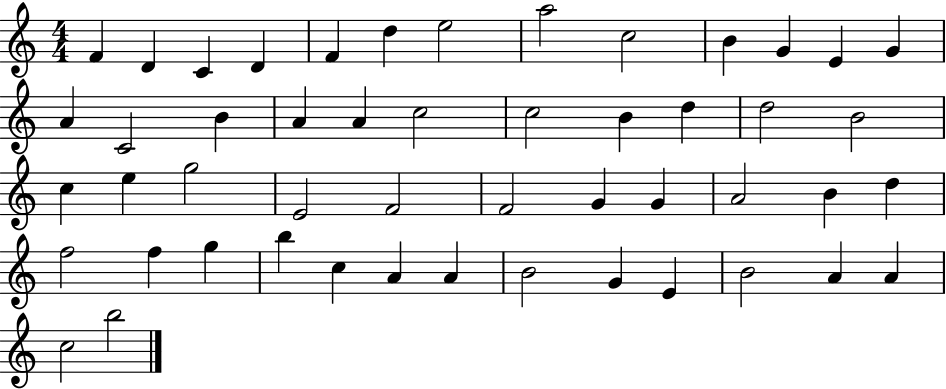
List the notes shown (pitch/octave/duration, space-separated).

F4/q D4/q C4/q D4/q F4/q D5/q E5/h A5/h C5/h B4/q G4/q E4/q G4/q A4/q C4/h B4/q A4/q A4/q C5/h C5/h B4/q D5/q D5/h B4/h C5/q E5/q G5/h E4/h F4/h F4/h G4/q G4/q A4/h B4/q D5/q F5/h F5/q G5/q B5/q C5/q A4/q A4/q B4/h G4/q E4/q B4/h A4/q A4/q C5/h B5/h